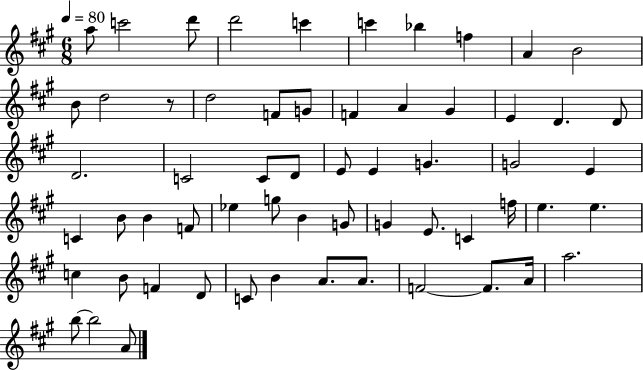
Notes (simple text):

A5/e C6/h D6/e D6/h C6/q C6/q Bb5/q F5/q A4/q B4/h B4/e D5/h R/e D5/h F4/e G4/e F4/q A4/q G#4/q E4/q D4/q. D4/e D4/h. C4/h C4/e D4/e E4/e E4/q G4/q. G4/h E4/q C4/q B4/e B4/q F4/e Eb5/q G5/e B4/q G4/e G4/q E4/e. C4/q F5/s E5/q. E5/q. C5/q B4/e F4/q D4/e C4/e B4/q A4/e. A4/e. F4/h F4/e. A4/s A5/h. B5/e B5/h A4/e